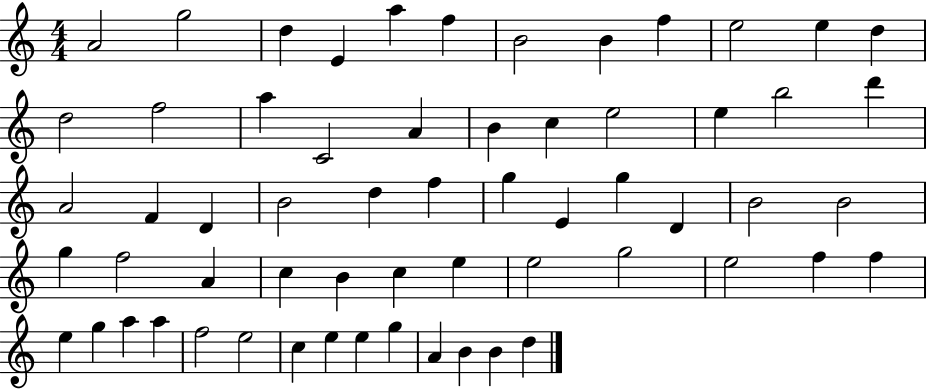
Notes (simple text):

A4/h G5/h D5/q E4/q A5/q F5/q B4/h B4/q F5/q E5/h E5/q D5/q D5/h F5/h A5/q C4/h A4/q B4/q C5/q E5/h E5/q B5/h D6/q A4/h F4/q D4/q B4/h D5/q F5/q G5/q E4/q G5/q D4/q B4/h B4/h G5/q F5/h A4/q C5/q B4/q C5/q E5/q E5/h G5/h E5/h F5/q F5/q E5/q G5/q A5/q A5/q F5/h E5/h C5/q E5/q E5/q G5/q A4/q B4/q B4/q D5/q